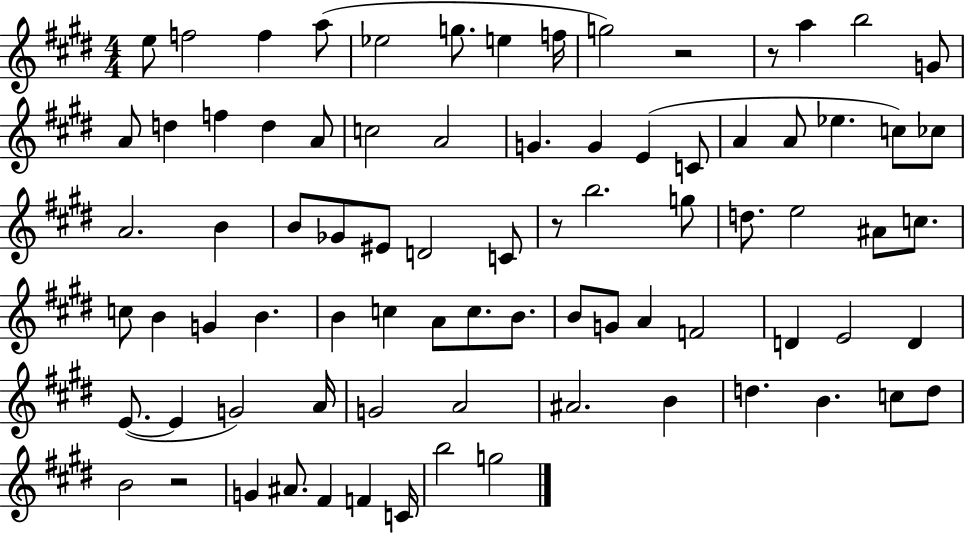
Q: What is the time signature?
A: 4/4